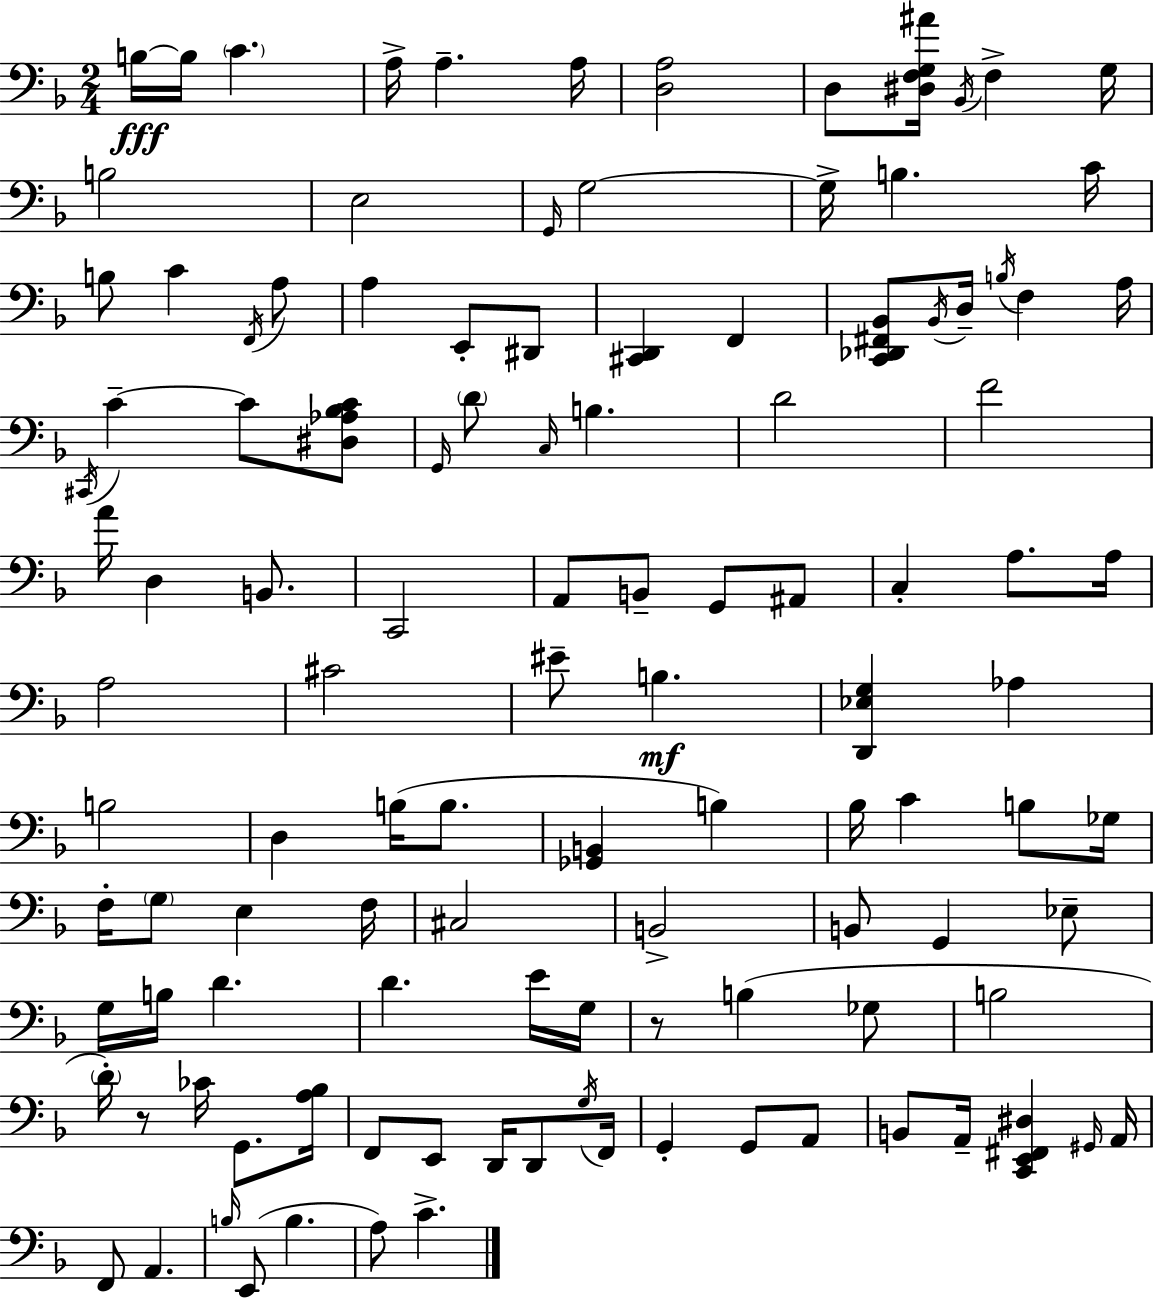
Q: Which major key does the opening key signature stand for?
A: F major